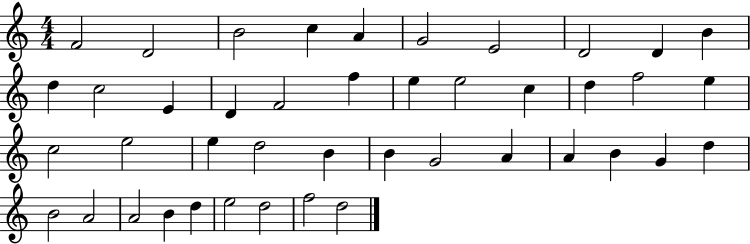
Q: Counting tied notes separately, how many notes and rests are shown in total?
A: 43